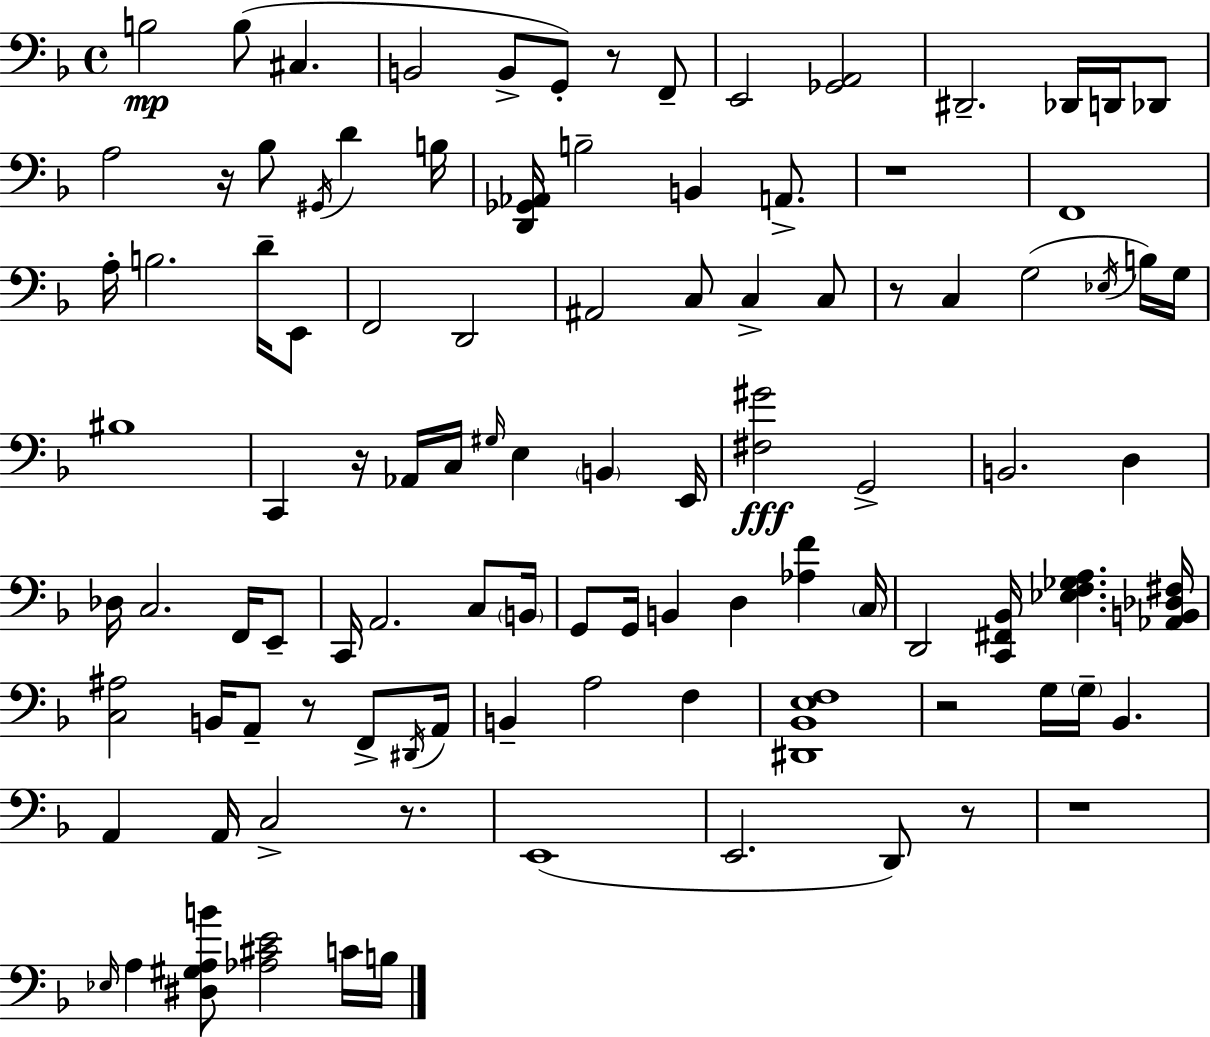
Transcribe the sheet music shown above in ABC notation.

X:1
T:
M:C
L:1/8
K:Dm clef=bass
!mp!=B,4 (=B, ^C,3 | =B,,4 !accent!=B,, .G,,) z !tenuto!F,, | E,,4 [_G,,A,,]4 | !tenuto!^D,,6 _D,,/2 =D,,/2 _D,, |
A,4 z/2 B, {/^G,,/2} D2 =B,/2 | [D,,_G,,_A,,]/2 !tenuto!=B,4 =B,,2 !accent!=A,,3/2 | z8 | F,,8 |
.A,/2 =B,6 !tenuto!D/2 E,, | F,,4 D,,4 | ^A,,4 C, !accent!C,2 C, | z C,2 (G,4 {/_E,/2} =B,/2) G,/2 |
^B,8 | C,,2 z/2 _A,,/2 C,/2 {^G,/2} E,2 =B,,2 E,,/2 | !fff![^F,^G]4 !accent!=G,,4 | =B,,6 D,2 |
_D,/2 C,6 F,,/2 !tenuto!E,, | C,,/2 A,,6 C, =B,,/2 | G,, G,,/2 =B,,2 D,2 [_A,F]2 C,/2 | D,,4 [C,,^F,,B,,]/2 [_E,=F,_G,A,]3 [_A,,=B,,_D,^F,]/2 |
[C,^A,]4 =B,,/2 !tenuto!=A,, z !accent!F,, {/^D,,/2} =A,,/2 | !tenuto!=B,,2 A,4 F,2 | [^D,,B,,E,F,]8 | z4 G,/2 !tenuto!G,/2 B,,3 |
A,,2 A,,/2 !accent!C,4 z3/2 | (E,,8 | E,,6 D,,) z | z8 |
{_E,/2} A,2 [^D,^G,A,=B] [_A,^C=E]4 =C/2 =B,/2 |]